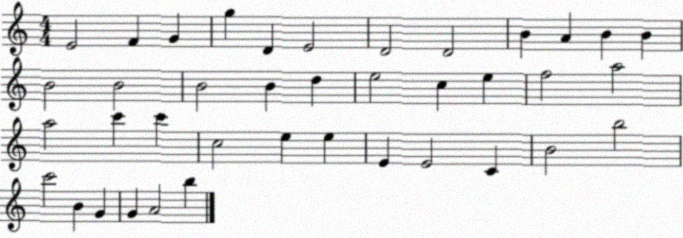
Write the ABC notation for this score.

X:1
T:
M:4/4
L:1/8
K:C
E4 F2 G2 | g2 D2 E4 | D4 D4 | B2 A2 B2 B2 |
B4 B4 | B4 B2 d2 | e4 c2 e2 | f4 a4 |
a4 c'2 c'2 | c4 e2 e2 | E2 E4 C2 | B4 b4 |
c'4 B2 G2 | G2 A4 b2 |]